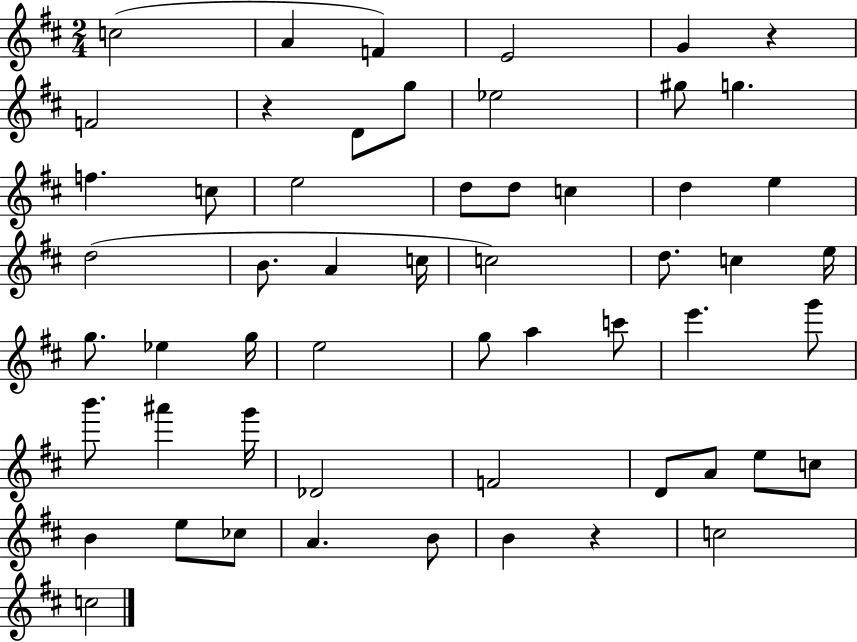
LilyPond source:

{
  \clef treble
  \numericTimeSignature
  \time 2/4
  \key d \major
  c''2( | a'4 f'4) | e'2 | g'4 r4 | \break f'2 | r4 d'8 g''8 | ees''2 | gis''8 g''4. | \break f''4. c''8 | e''2 | d''8 d''8 c''4 | d''4 e''4 | \break d''2( | b'8. a'4 c''16 | c''2) | d''8. c''4 e''16 | \break g''8. ees''4 g''16 | e''2 | g''8 a''4 c'''8 | e'''4. g'''8 | \break b'''8. ais'''4 g'''16 | des'2 | f'2 | d'8 a'8 e''8 c''8 | \break b'4 e''8 ces''8 | a'4. b'8 | b'4 r4 | c''2 | \break c''2 | \bar "|."
}